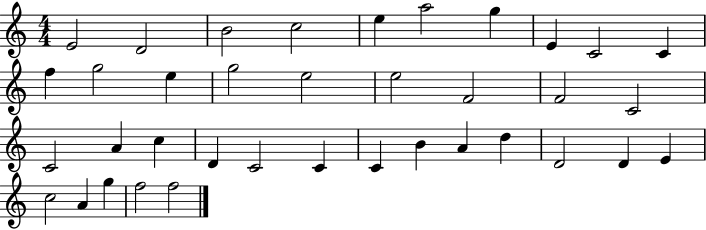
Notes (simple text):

E4/h D4/h B4/h C5/h E5/q A5/h G5/q E4/q C4/h C4/q F5/q G5/h E5/q G5/h E5/h E5/h F4/h F4/h C4/h C4/h A4/q C5/q D4/q C4/h C4/q C4/q B4/q A4/q D5/q D4/h D4/q E4/q C5/h A4/q G5/q F5/h F5/h